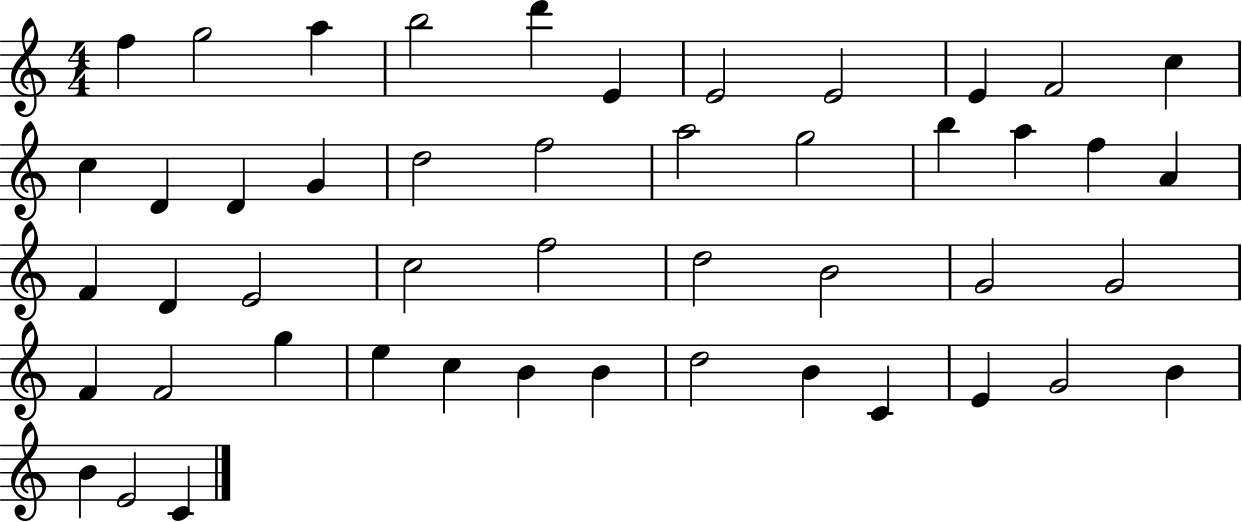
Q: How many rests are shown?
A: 0